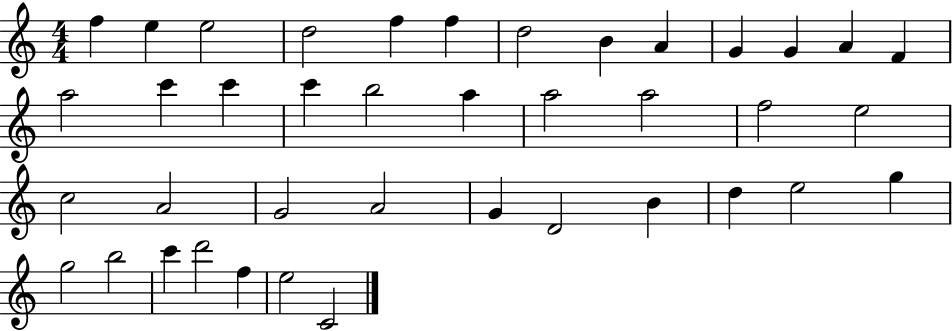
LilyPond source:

{
  \clef treble
  \numericTimeSignature
  \time 4/4
  \key c \major
  f''4 e''4 e''2 | d''2 f''4 f''4 | d''2 b'4 a'4 | g'4 g'4 a'4 f'4 | \break a''2 c'''4 c'''4 | c'''4 b''2 a''4 | a''2 a''2 | f''2 e''2 | \break c''2 a'2 | g'2 a'2 | g'4 d'2 b'4 | d''4 e''2 g''4 | \break g''2 b''2 | c'''4 d'''2 f''4 | e''2 c'2 | \bar "|."
}